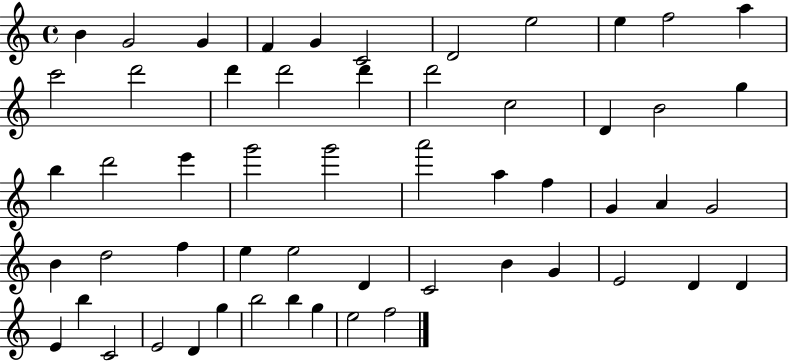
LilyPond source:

{
  \clef treble
  \time 4/4
  \defaultTimeSignature
  \key c \major
  b'4 g'2 g'4 | f'4 g'4 c'2 | d'2 e''2 | e''4 f''2 a''4 | \break c'''2 d'''2 | d'''4 d'''2 d'''4 | d'''2 c''2 | d'4 b'2 g''4 | \break b''4 d'''2 e'''4 | g'''2 g'''2 | a'''2 a''4 f''4 | g'4 a'4 g'2 | \break b'4 d''2 f''4 | e''4 e''2 d'4 | c'2 b'4 g'4 | e'2 d'4 d'4 | \break e'4 b''4 c'2 | e'2 d'4 g''4 | b''2 b''4 g''4 | e''2 f''2 | \break \bar "|."
}